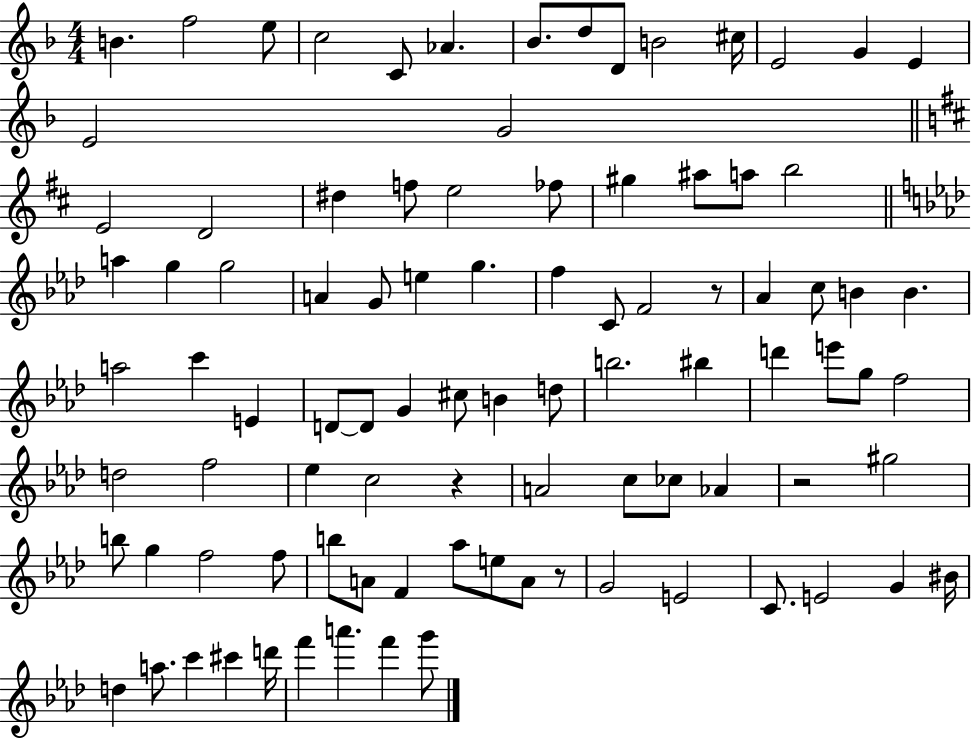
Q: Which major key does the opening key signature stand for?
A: F major